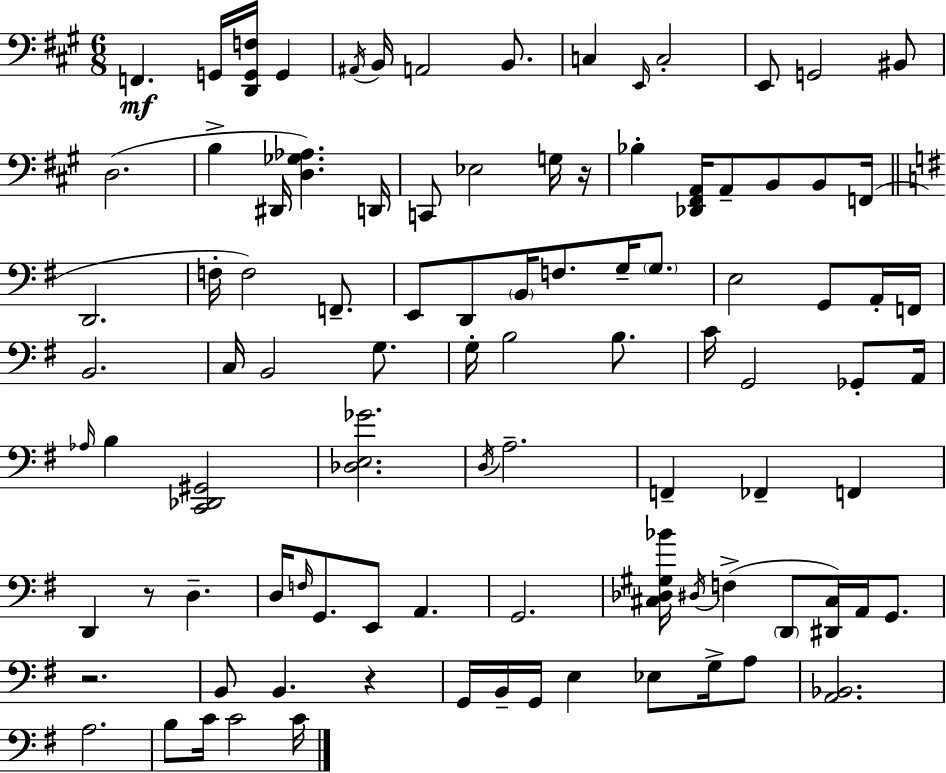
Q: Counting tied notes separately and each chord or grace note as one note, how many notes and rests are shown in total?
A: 96